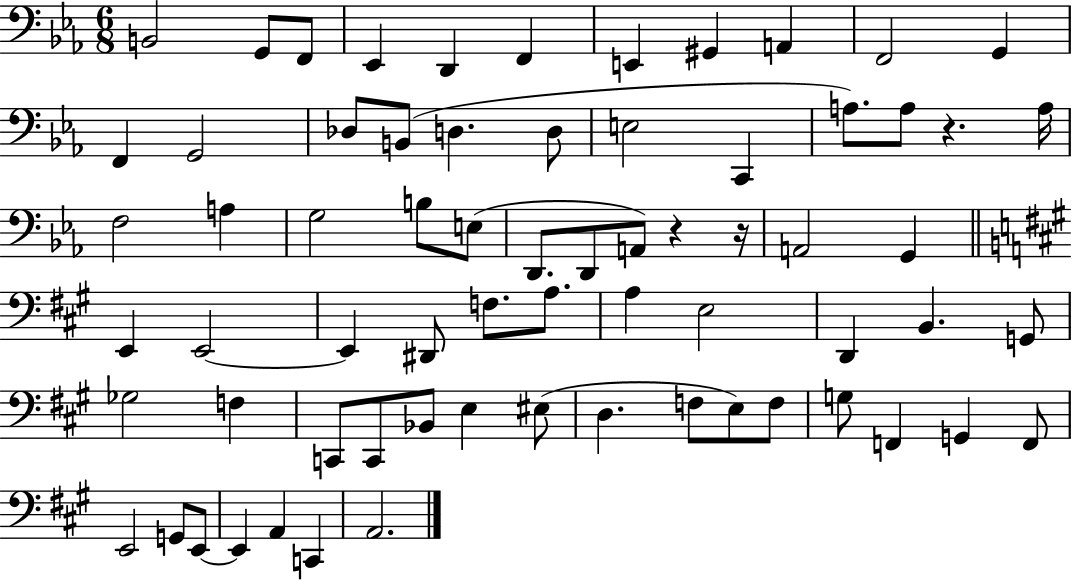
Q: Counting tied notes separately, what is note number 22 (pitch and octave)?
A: A3